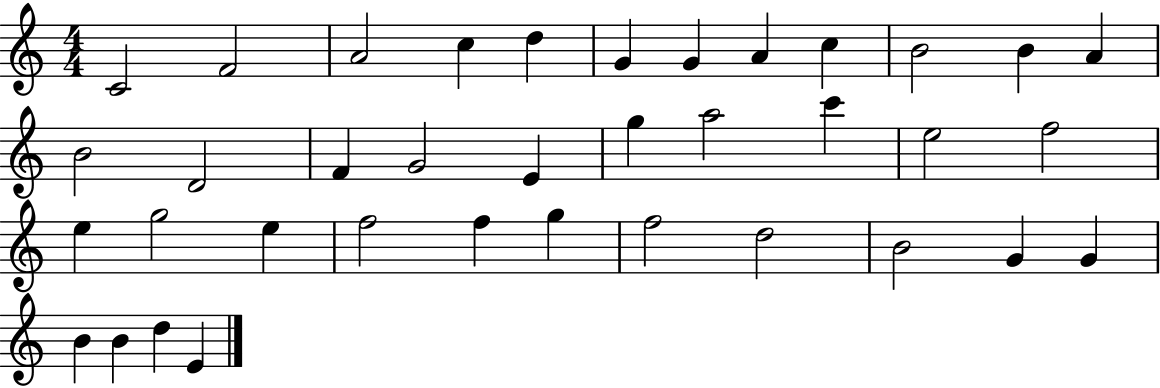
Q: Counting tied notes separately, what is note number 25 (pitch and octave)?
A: E5